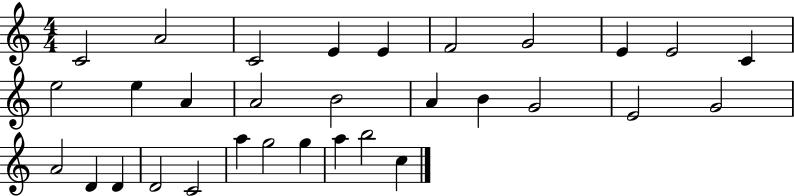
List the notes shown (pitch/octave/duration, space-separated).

C4/h A4/h C4/h E4/q E4/q F4/h G4/h E4/q E4/h C4/q E5/h E5/q A4/q A4/h B4/h A4/q B4/q G4/h E4/h G4/h A4/h D4/q D4/q D4/h C4/h A5/q G5/h G5/q A5/q B5/h C5/q